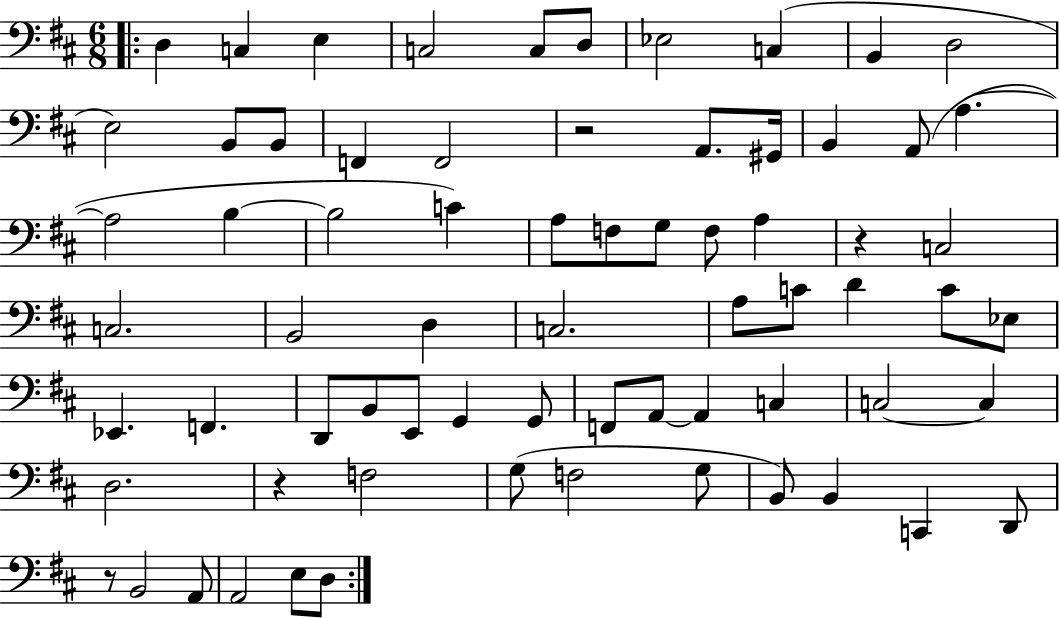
D3/q C3/q E3/q C3/h C3/e D3/e Eb3/h C3/q B2/q D3/h E3/h B2/e B2/e F2/q F2/h R/h A2/e. G#2/s B2/q A2/e A3/q. A3/h B3/q B3/h C4/q A3/e F3/e G3/e F3/e A3/q R/q C3/h C3/h. B2/h D3/q C3/h. A3/e C4/e D4/q C4/e Eb3/e Eb2/q. F2/q. D2/e B2/e E2/e G2/q G2/e F2/e A2/e A2/q C3/q C3/h C3/q D3/h. R/q F3/h G3/e F3/h G3/e B2/e B2/q C2/q D2/e R/e B2/h A2/e A2/h E3/e D3/e